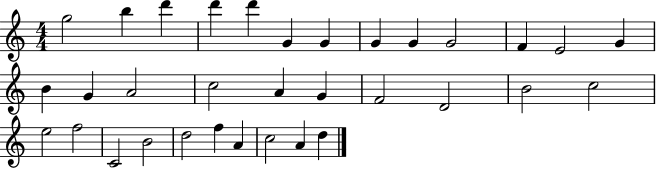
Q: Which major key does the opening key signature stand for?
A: C major